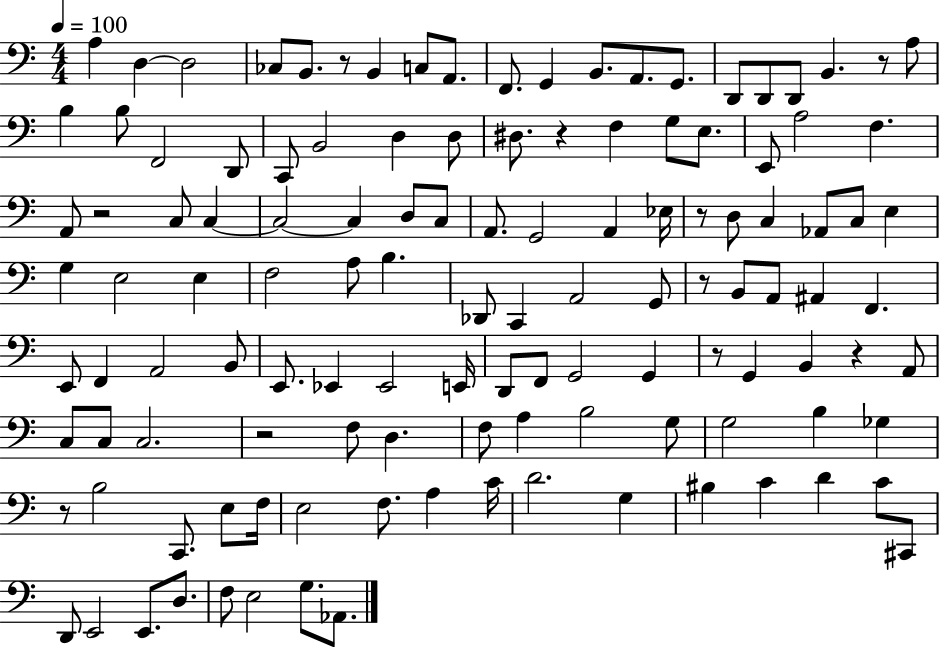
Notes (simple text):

A3/q D3/q D3/h Cb3/e B2/e. R/e B2/q C3/e A2/e. F2/e. G2/q B2/e. A2/e. G2/e. D2/e D2/e D2/e B2/q. R/e A3/e B3/q B3/e F2/h D2/e C2/e B2/h D3/q D3/e D#3/e. R/q F3/q G3/e E3/e. E2/e A3/h F3/q. A2/e R/h C3/e C3/q C3/h C3/q D3/e C3/e A2/e. G2/h A2/q Eb3/s R/e D3/e C3/q Ab2/e C3/e E3/q G3/q E3/h E3/q F3/h A3/e B3/q. Db2/e C2/q A2/h G2/e R/e B2/e A2/e A#2/q F2/q. E2/e F2/q A2/h B2/e E2/e. Eb2/q Eb2/h E2/s D2/e F2/e G2/h G2/q R/e G2/q B2/q R/q A2/e C3/e C3/e C3/h. R/h F3/e D3/q. F3/e A3/q B3/h G3/e G3/h B3/q Gb3/q R/e B3/h C2/e. E3/e F3/s E3/h F3/e. A3/q C4/s D4/h. G3/q B#3/q C4/q D4/q C4/e C#2/e D2/e E2/h E2/e. D3/e. F3/e E3/h G3/e. Ab2/e.